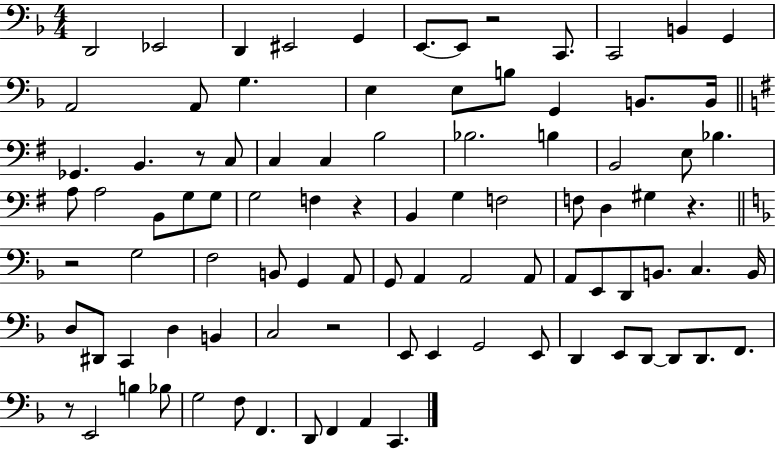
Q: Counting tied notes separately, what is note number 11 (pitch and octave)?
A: G2